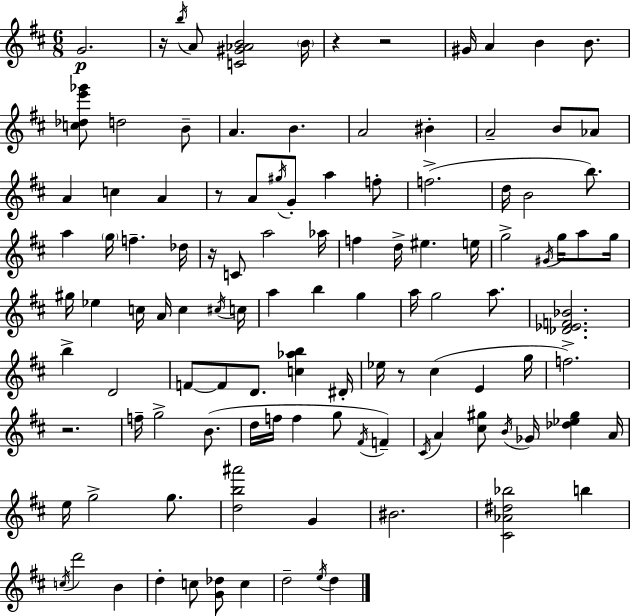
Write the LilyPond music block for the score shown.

{
  \clef treble
  \numericTimeSignature
  \time 6/8
  \key d \major
  g'2.\p | r16 \acciaccatura { b''16 } a'8 <c' gis' aes' b'>2 \parenthesize b'16 | r4 r2 | gis'16 a'4 b'4 b'8. | \break <c'' des'' e''' ges'''>8 d''2 b'8-- | a'4. b'4. | a'2 bis'4-. | a'2-- b'8 aes'8 | \break a'4 c''4 a'4 | r8 a'8 \acciaccatura { gis''16 } g'8-. a''4 f''8-. | f''2.->( | d''16 b'2 b''8.) | \break a''4 \parenthesize g''16 f''4.-- des''16 | r16 c'8 a''2 aes''16 | f''4 d''16-> eis''4. e''16 | g''2-> \acciaccatura { gis'16 } g''16 a''8 g''16 | \break gis''16 ees''4 c''16 a'16 c''4 \acciaccatura { cis''16 } c''16 | a''4 b''4 g''4 | a''16 g''2 a''8. | <des' ees' f' bes'>2. | \break b''4-> d'2 | f'8~ f'8 d'8. <c'' aes'' b''>4 dis'16-. | ees''16 r8 cis''4( e'4 g''16 | f''2.->) | \break r2. | f''16-- g''2-> b'8.( | d''16 f''16 f''4 g''8 \acciaccatura { fis'16 }) f'4-- | \acciaccatura { cis'16 } a'4 <cis'' gis''>8 \acciaccatura { b'16 } ges'16 <des'' ees'' gis''>4 a'16 | \break e''16 g''2-> g''8. | <d'' b'' ais'''>2 g'4 | bis'2. | <cis' aes' dis'' bes''>2 b''4 | \break \acciaccatura { c''16 } d'''2 b'4 | d''4-. c''8 <g' des''>8 c''4 | d''2-- \acciaccatura { e''16 } d''4 | \bar "|."
}